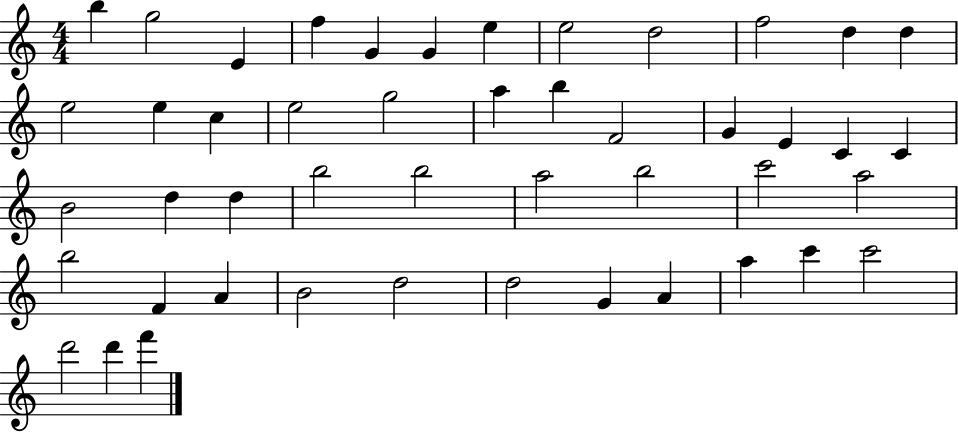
B5/q G5/h E4/q F5/q G4/q G4/q E5/q E5/h D5/h F5/h D5/q D5/q E5/h E5/q C5/q E5/h G5/h A5/q B5/q F4/h G4/q E4/q C4/q C4/q B4/h D5/q D5/q B5/h B5/h A5/h B5/h C6/h A5/h B5/h F4/q A4/q B4/h D5/h D5/h G4/q A4/q A5/q C6/q C6/h D6/h D6/q F6/q